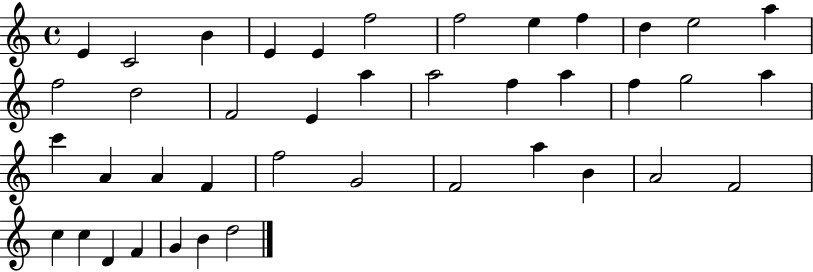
X:1
T:
M:C
L:1/8
K:C
E2 C4 B2 | E2 E2 f4 | f4 e2 f2 | d2 e4 a2 |
f4 d4 | F4 E2 a2 | a4 f2 a2 | f2 g4 a2 |
c'2 A2 A2 F2 | f4 G4 | F4 a2 B2 | A4 F4 |
c2 c2 D2 F2 | G2 B2 d4 |]